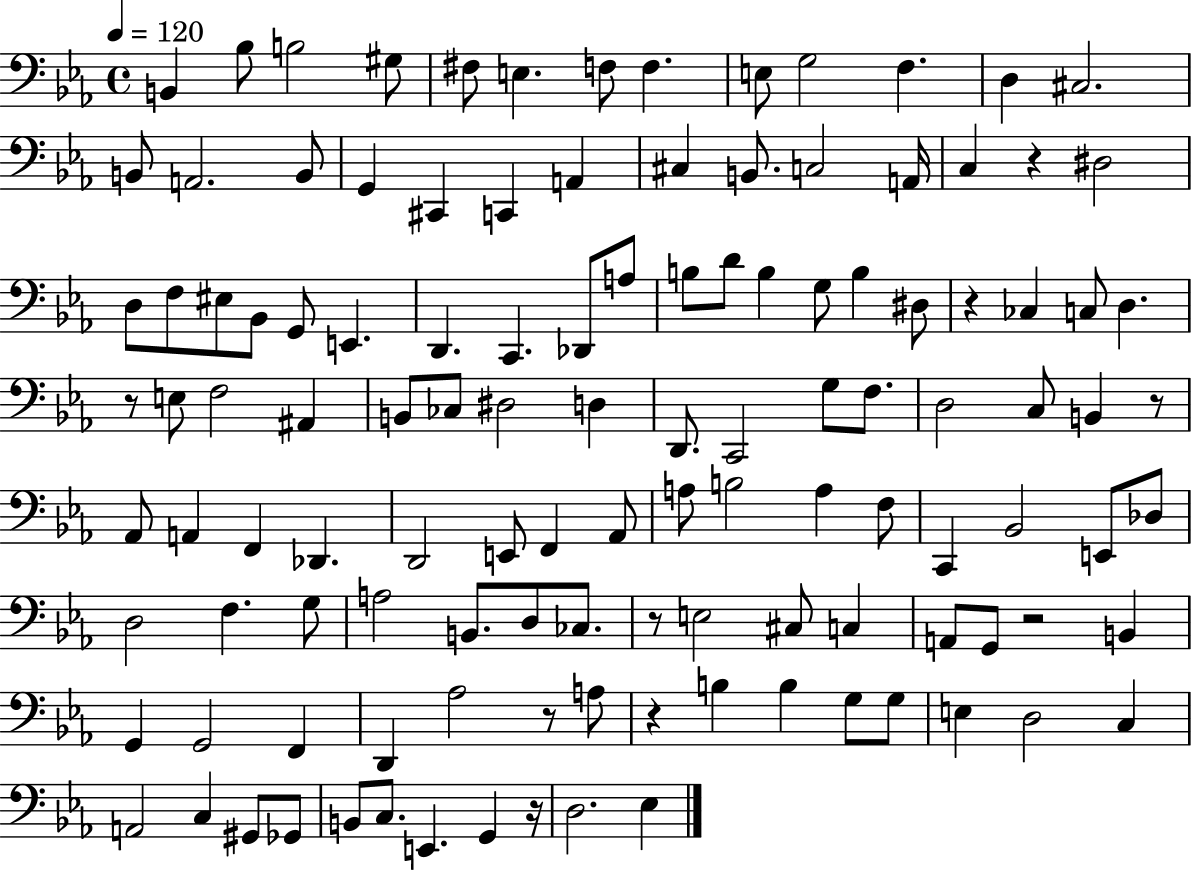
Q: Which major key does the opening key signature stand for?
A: Eb major